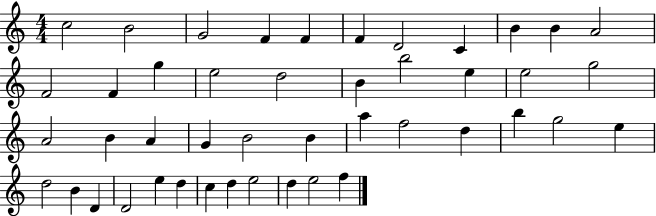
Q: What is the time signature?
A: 4/4